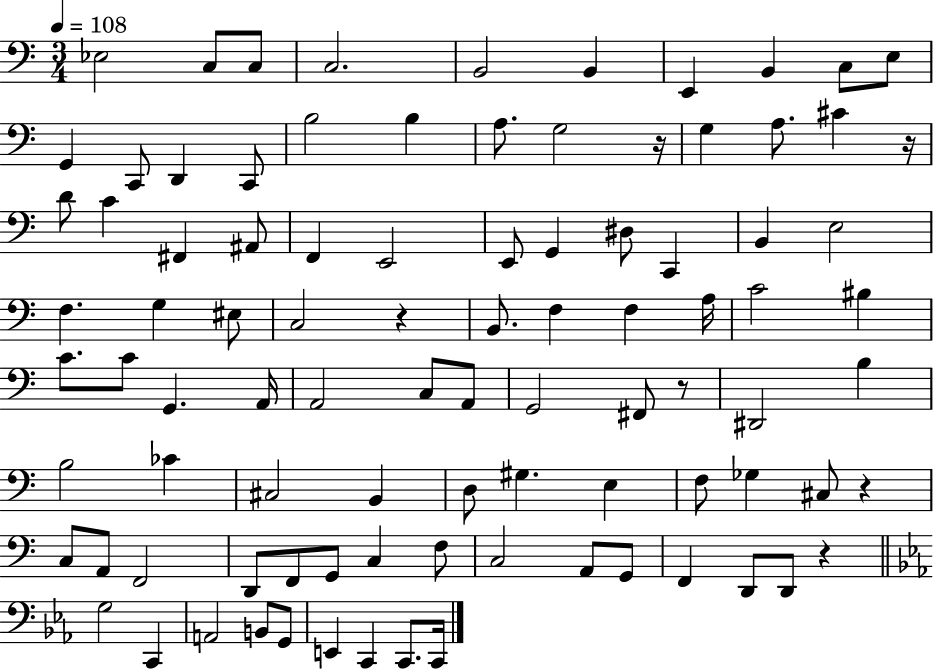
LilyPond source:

{
  \clef bass
  \numericTimeSignature
  \time 3/4
  \key c \major
  \tempo 4 = 108
  ees2 c8 c8 | c2. | b,2 b,4 | e,4 b,4 c8 e8 | \break g,4 c,8 d,4 c,8 | b2 b4 | a8. g2 r16 | g4 a8. cis'4 r16 | \break d'8 c'4 fis,4 ais,8 | f,4 e,2 | e,8 g,4 dis8 c,4 | b,4 e2 | \break f4. g4 eis8 | c2 r4 | b,8. f4 f4 a16 | c'2 bis4 | \break c'8. c'8 g,4. a,16 | a,2 c8 a,8 | g,2 fis,8 r8 | dis,2 b4 | \break b2 ces'4 | cis2 b,4 | d8 gis4. e4 | f8 ges4 cis8 r4 | \break c8 a,8 f,2 | d,8 f,8 g,8 c4 f8 | c2 a,8 g,8 | f,4 d,8 d,8 r4 | \break \bar "||" \break \key ees \major g2 c,4 | a,2 b,8 g,8 | e,4 c,4 c,8. c,16 | \bar "|."
}